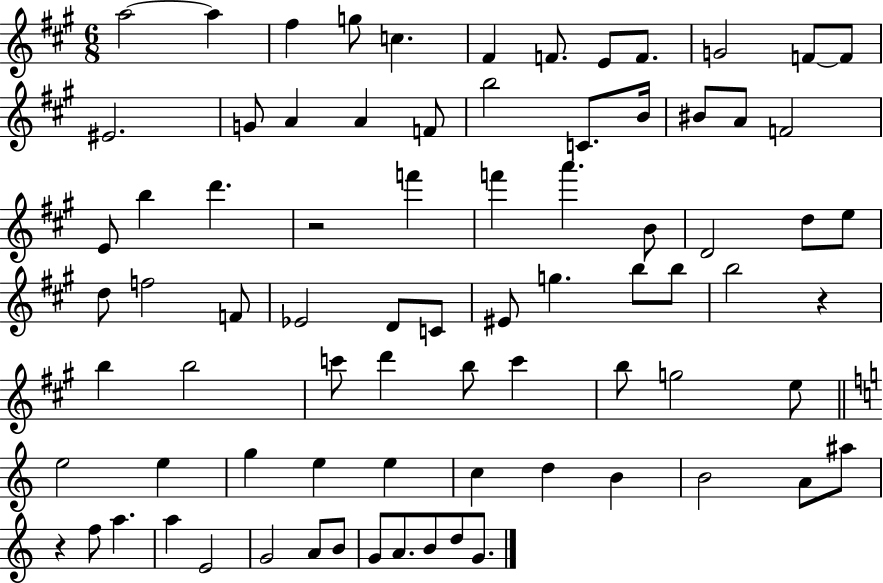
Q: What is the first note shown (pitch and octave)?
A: A5